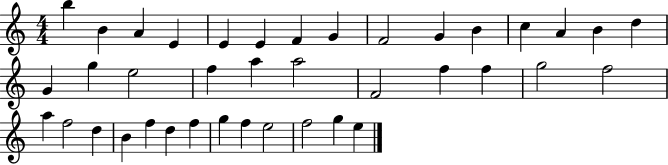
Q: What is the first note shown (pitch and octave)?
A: B5